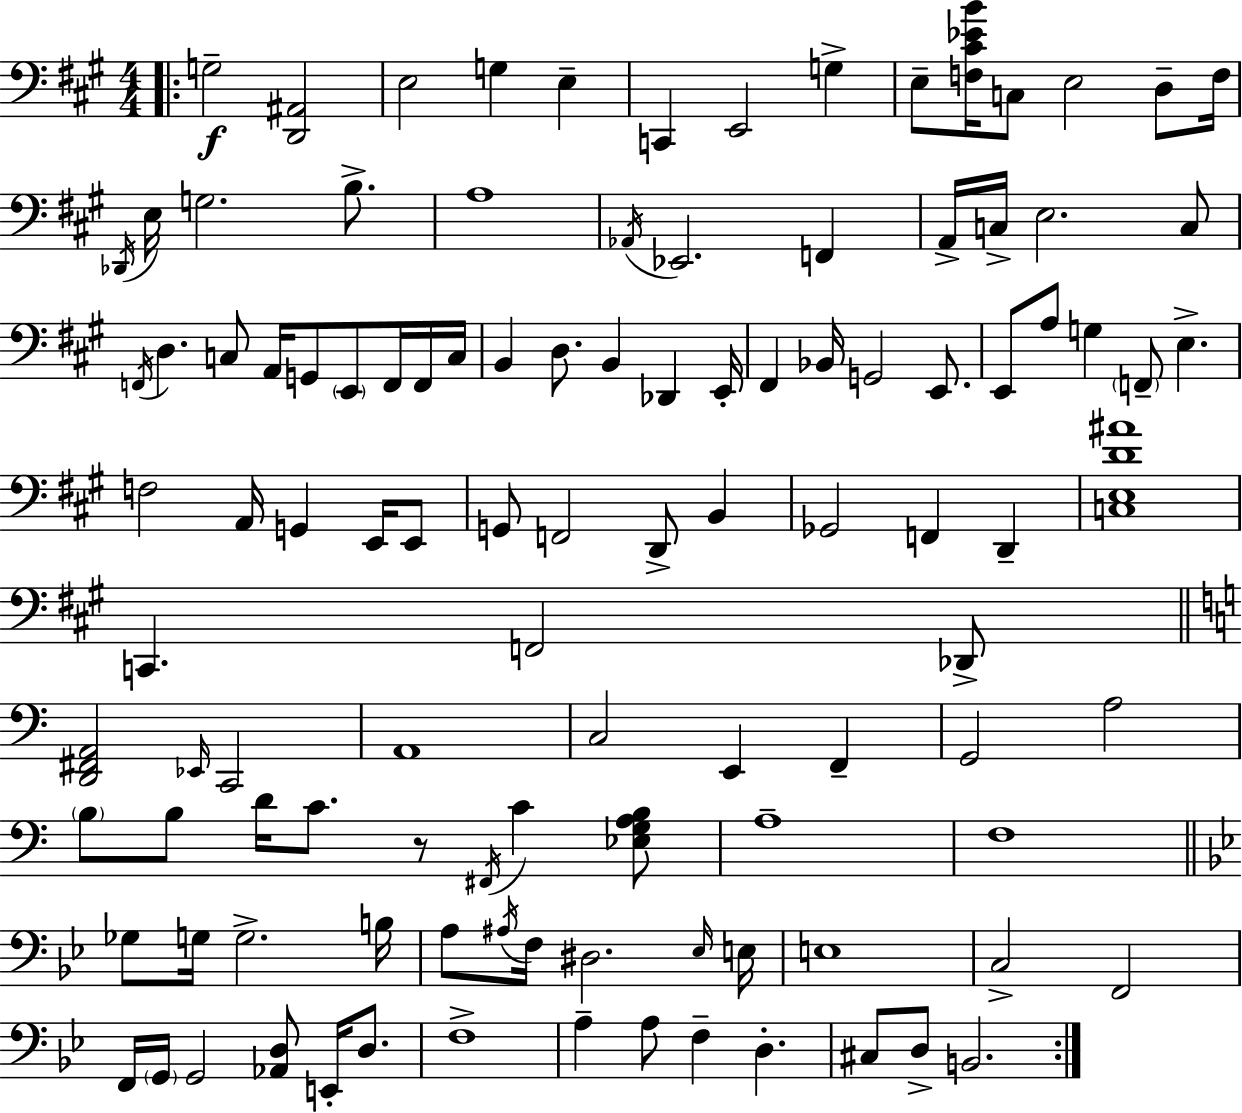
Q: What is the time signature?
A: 4/4